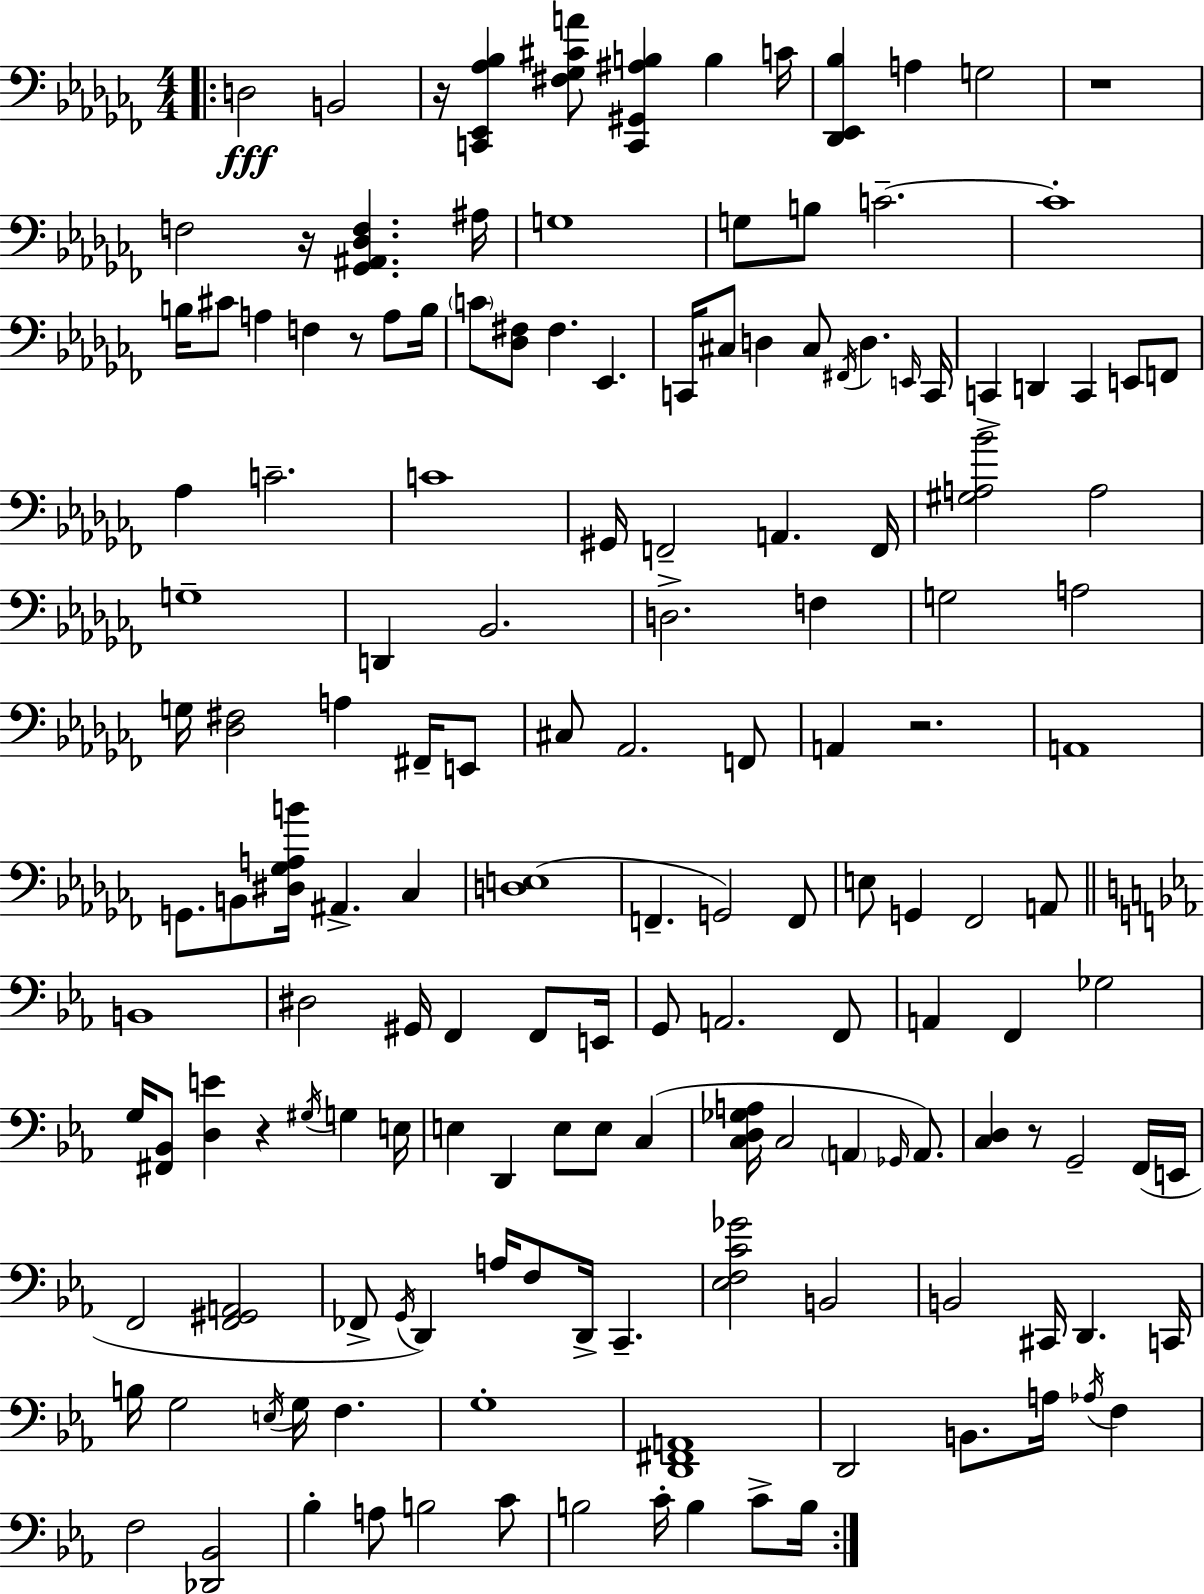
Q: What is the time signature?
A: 4/4